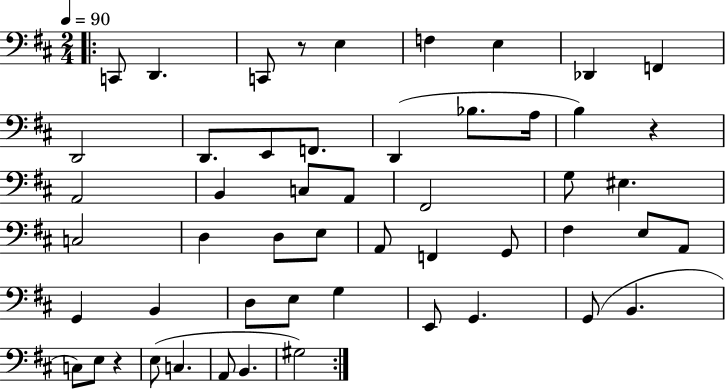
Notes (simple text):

C2/e D2/q. C2/e R/e E3/q F3/q E3/q Db2/q F2/q D2/h D2/e. E2/e F2/e. D2/q Bb3/e. A3/s B3/q R/q A2/h B2/q C3/e A2/e F#2/h G3/e E#3/q. C3/h D3/q D3/e E3/e A2/e F2/q G2/e F#3/q E3/e A2/e G2/q B2/q D3/e E3/e G3/q E2/e G2/q. G2/e B2/q. C3/e E3/e R/q E3/e C3/q. A2/e B2/q. G#3/h